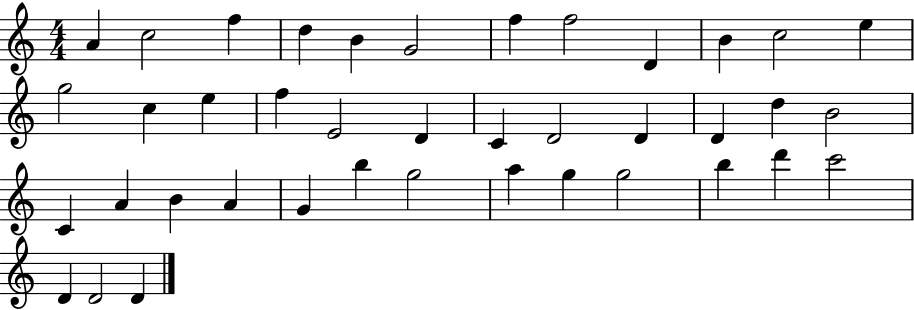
A4/q C5/h F5/q D5/q B4/q G4/h F5/q F5/h D4/q B4/q C5/h E5/q G5/h C5/q E5/q F5/q E4/h D4/q C4/q D4/h D4/q D4/q D5/q B4/h C4/q A4/q B4/q A4/q G4/q B5/q G5/h A5/q G5/q G5/h B5/q D6/q C6/h D4/q D4/h D4/q